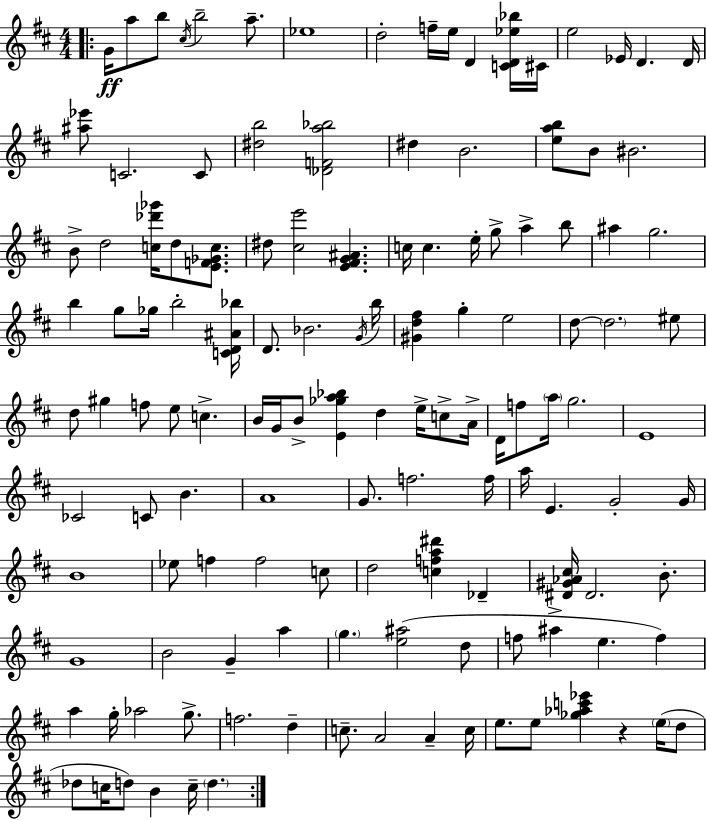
G4/s A5/e B5/e {C#5/s} B5/h A5/e. Eb5/w D5/h F5/s E5/s D4/q [C4,D4,Eb5,Bb5]/s C#4/s E5/h Eb4/s D4/q. D4/s [A#5,Eb6]/e C4/h. C4/e [D#5,B5]/h [Db4,F4,A5,Bb5]/h D#5/q B4/h. [E5,A5,B5]/e B4/e B#4/h. B4/e D5/h [C5,Db6,Gb6]/s D5/e [E4,F4,Gb4,C5]/e. D#5/e [C#5,E6]/h [E4,F#4,G4,A#4]/q. C5/s C5/q. E5/s G5/e A5/q B5/e A#5/q G5/h. B5/q G5/e Gb5/s B5/h [C4,D4,A#4,Bb5]/s D4/e. Bb4/h. {G4/s} B5/s [G#4,D5,F#5]/q G5/q E5/h D5/e D5/h. E#5/e D5/e G#5/q F5/e E5/e C5/q. B4/s G4/s B4/e [E4,Gb5,A5,Bb5]/q D5/q E5/s C5/e A4/s D4/s F5/e A5/s G5/h. E4/w Cb4/h C4/e B4/q. A4/w G4/e. F5/h. F5/s A5/s E4/q. G4/h G4/s B4/w Eb5/e F5/q F5/h C5/e D5/h [C5,F5,A5,D#6]/q Db4/q [D#4,G#4,Ab4,C#5]/s D#4/h. B4/e. G4/w B4/h G4/q A5/q G5/q. [E5,A#5]/h D5/e F5/e A#5/q E5/q. F5/q A5/q G5/s Ab5/h G5/e. F5/h. D5/q C5/e. A4/h A4/q C5/s E5/e. E5/e [Gb5,Ab5,C6,Eb6]/q R/q E5/s D5/e Db5/e C5/s D5/e B4/q C5/s D5/q.